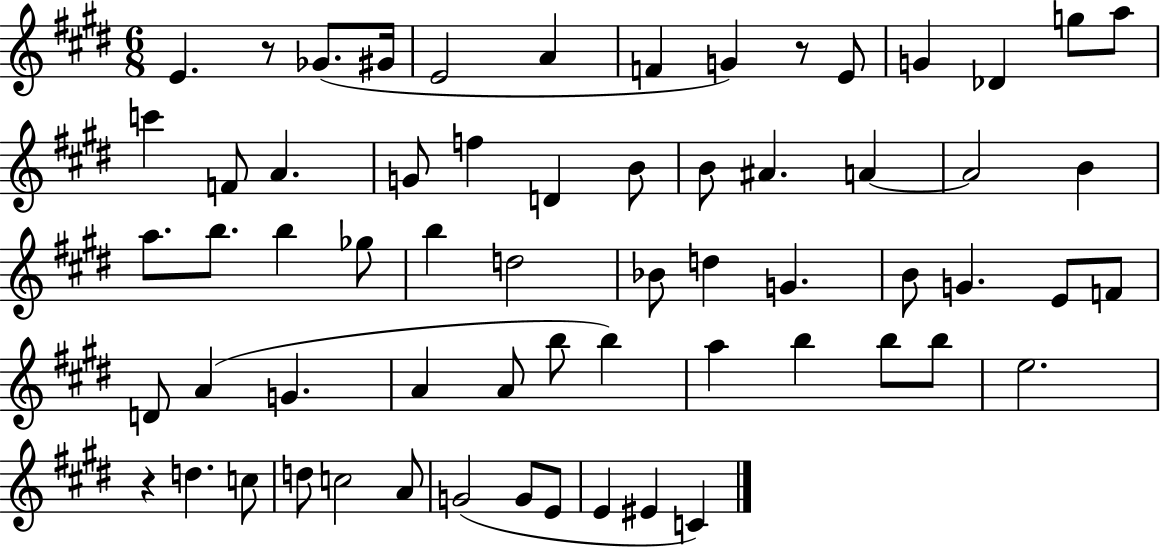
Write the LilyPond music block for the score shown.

{
  \clef treble
  \numericTimeSignature
  \time 6/8
  \key e \major
  e'4. r8 ges'8.( gis'16 | e'2 a'4 | f'4 g'4) r8 e'8 | g'4 des'4 g''8 a''8 | \break c'''4 f'8 a'4. | g'8 f''4 d'4 b'8 | b'8 ais'4. a'4~ | a'2 b'4 | \break a''8. b''8. b''4 ges''8 | b''4 d''2 | bes'8 d''4 g'4. | b'8 g'4. e'8 f'8 | \break d'8 a'4( g'4. | a'4 a'8 b''8 b''4) | a''4 b''4 b''8 b''8 | e''2. | \break r4 d''4. c''8 | d''8 c''2 a'8 | g'2( g'8 e'8 | e'4 eis'4 c'4) | \break \bar "|."
}